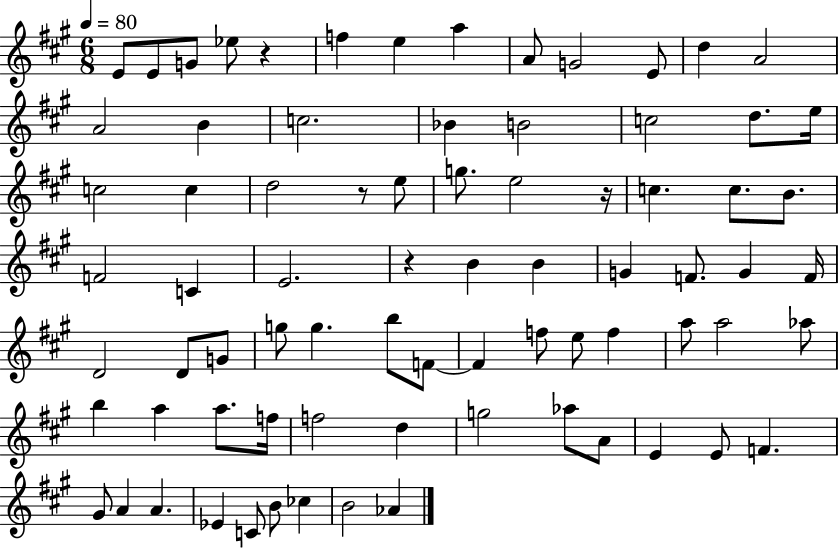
E4/e E4/e G4/e Eb5/e R/q F5/q E5/q A5/q A4/e G4/h E4/e D5/q A4/h A4/h B4/q C5/h. Bb4/q B4/h C5/h D5/e. E5/s C5/h C5/q D5/h R/e E5/e G5/e. E5/h R/s C5/q. C5/e. B4/e. F4/h C4/q E4/h. R/q B4/q B4/q G4/q F4/e. G4/q F4/s D4/h D4/e G4/e G5/e G5/q. B5/e F4/e F4/q F5/e E5/e F5/q A5/e A5/h Ab5/e B5/q A5/q A5/e. F5/s F5/h D5/q G5/h Ab5/e A4/e E4/q E4/e F4/q. G#4/e A4/q A4/q. Eb4/q C4/e B4/e Cb5/q B4/h Ab4/q